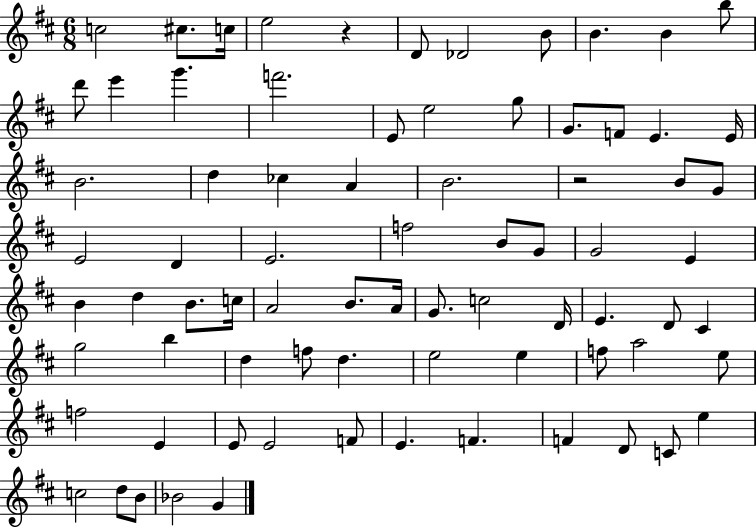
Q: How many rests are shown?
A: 2